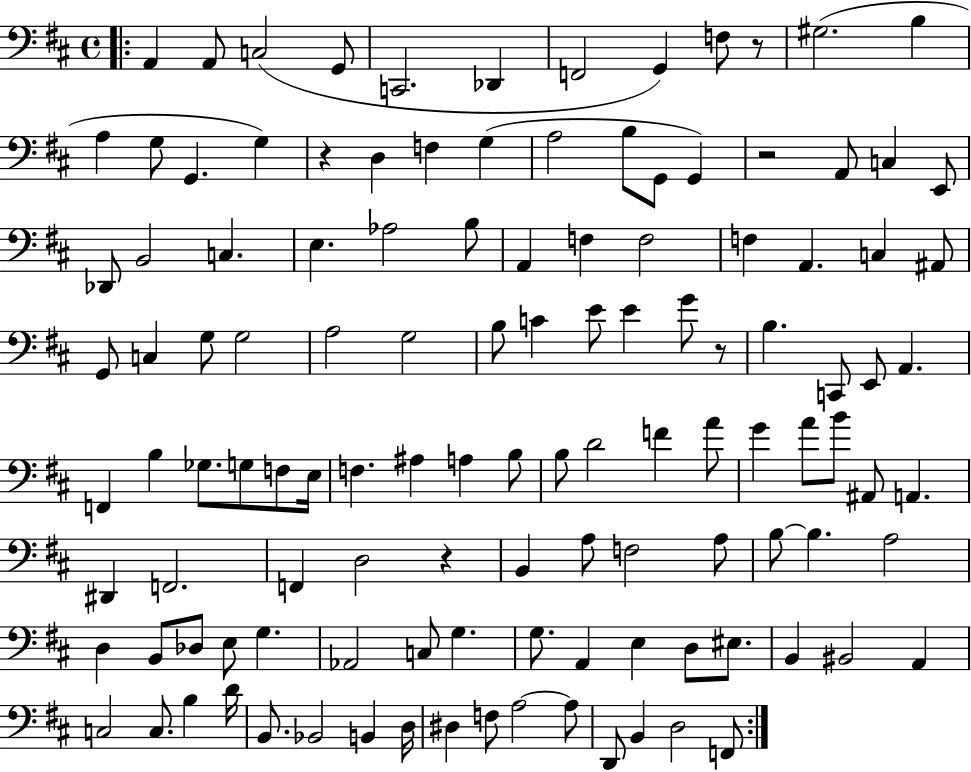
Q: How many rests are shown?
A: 5